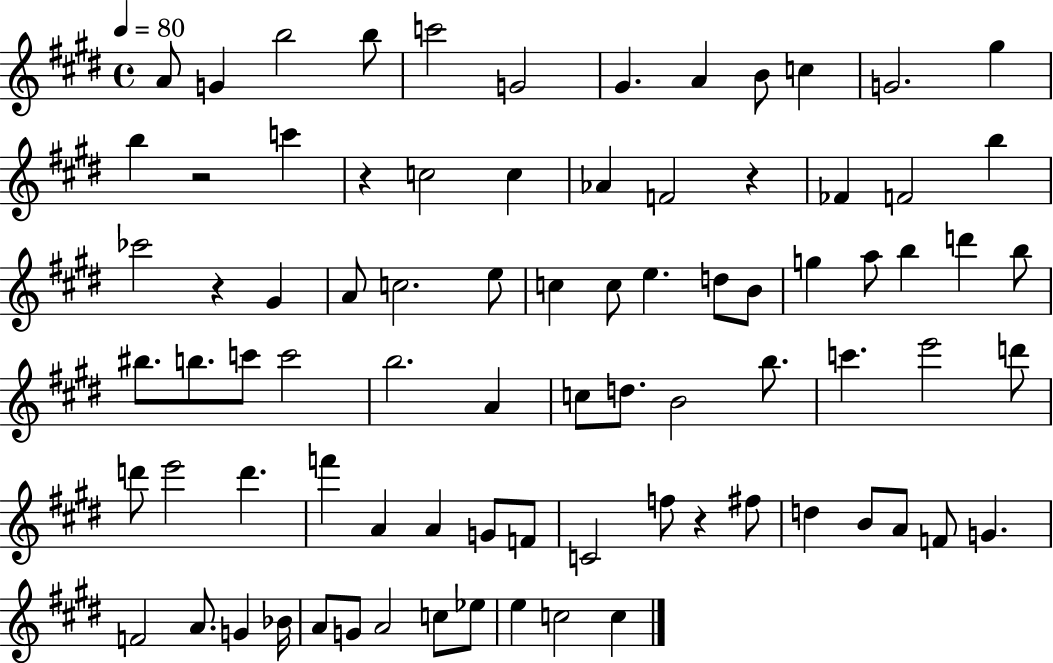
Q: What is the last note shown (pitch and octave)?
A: C5